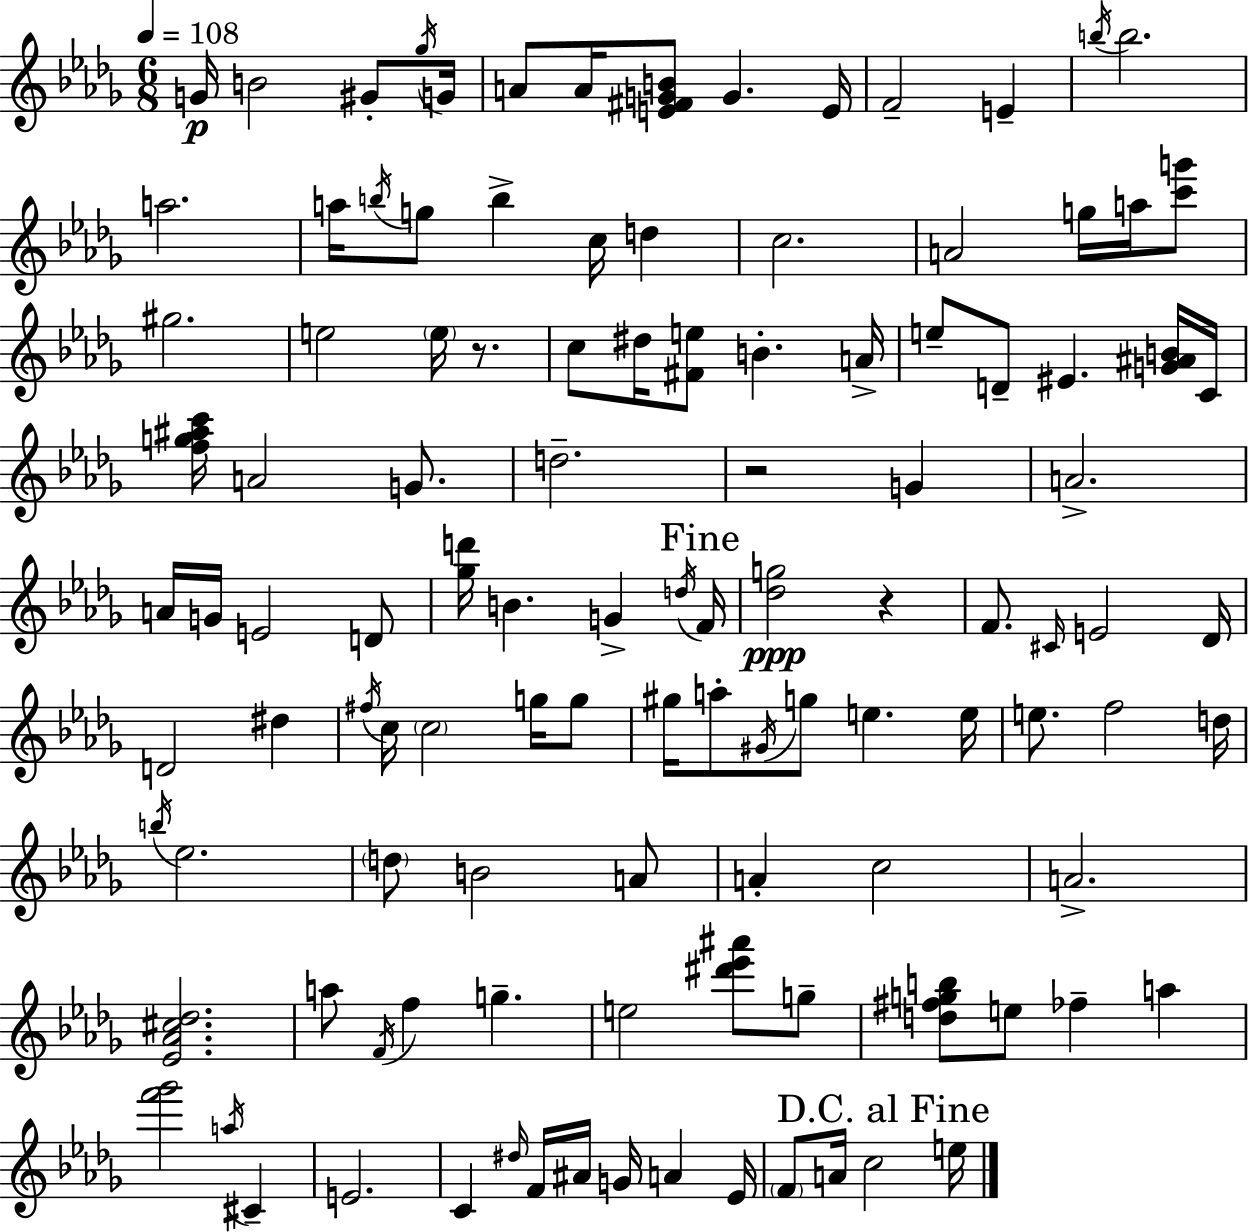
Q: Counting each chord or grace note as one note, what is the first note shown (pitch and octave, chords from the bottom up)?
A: G4